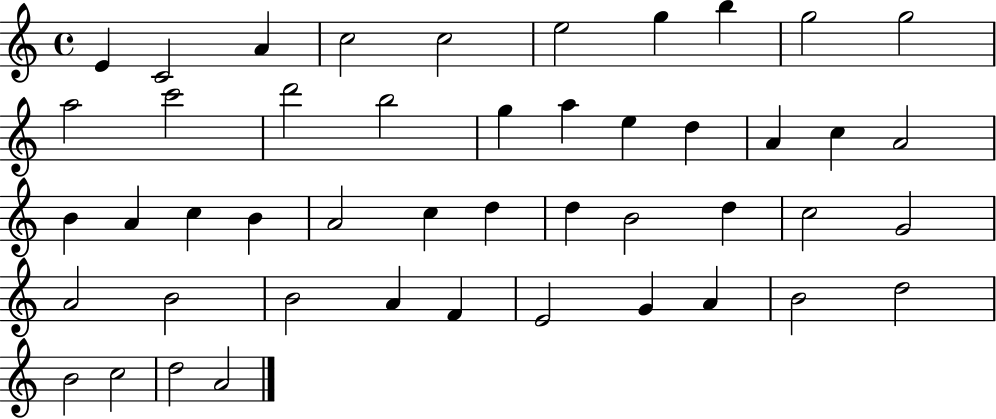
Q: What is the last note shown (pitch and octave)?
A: A4